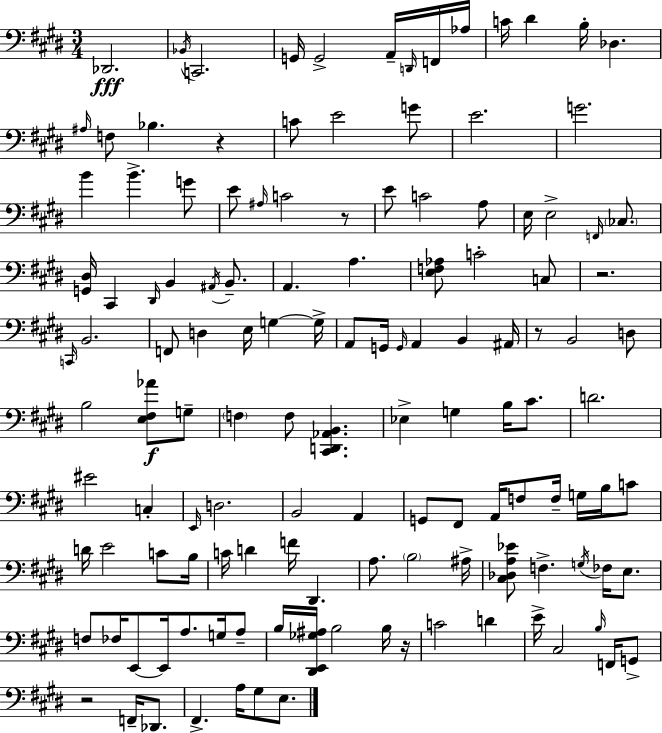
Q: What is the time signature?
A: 3/4